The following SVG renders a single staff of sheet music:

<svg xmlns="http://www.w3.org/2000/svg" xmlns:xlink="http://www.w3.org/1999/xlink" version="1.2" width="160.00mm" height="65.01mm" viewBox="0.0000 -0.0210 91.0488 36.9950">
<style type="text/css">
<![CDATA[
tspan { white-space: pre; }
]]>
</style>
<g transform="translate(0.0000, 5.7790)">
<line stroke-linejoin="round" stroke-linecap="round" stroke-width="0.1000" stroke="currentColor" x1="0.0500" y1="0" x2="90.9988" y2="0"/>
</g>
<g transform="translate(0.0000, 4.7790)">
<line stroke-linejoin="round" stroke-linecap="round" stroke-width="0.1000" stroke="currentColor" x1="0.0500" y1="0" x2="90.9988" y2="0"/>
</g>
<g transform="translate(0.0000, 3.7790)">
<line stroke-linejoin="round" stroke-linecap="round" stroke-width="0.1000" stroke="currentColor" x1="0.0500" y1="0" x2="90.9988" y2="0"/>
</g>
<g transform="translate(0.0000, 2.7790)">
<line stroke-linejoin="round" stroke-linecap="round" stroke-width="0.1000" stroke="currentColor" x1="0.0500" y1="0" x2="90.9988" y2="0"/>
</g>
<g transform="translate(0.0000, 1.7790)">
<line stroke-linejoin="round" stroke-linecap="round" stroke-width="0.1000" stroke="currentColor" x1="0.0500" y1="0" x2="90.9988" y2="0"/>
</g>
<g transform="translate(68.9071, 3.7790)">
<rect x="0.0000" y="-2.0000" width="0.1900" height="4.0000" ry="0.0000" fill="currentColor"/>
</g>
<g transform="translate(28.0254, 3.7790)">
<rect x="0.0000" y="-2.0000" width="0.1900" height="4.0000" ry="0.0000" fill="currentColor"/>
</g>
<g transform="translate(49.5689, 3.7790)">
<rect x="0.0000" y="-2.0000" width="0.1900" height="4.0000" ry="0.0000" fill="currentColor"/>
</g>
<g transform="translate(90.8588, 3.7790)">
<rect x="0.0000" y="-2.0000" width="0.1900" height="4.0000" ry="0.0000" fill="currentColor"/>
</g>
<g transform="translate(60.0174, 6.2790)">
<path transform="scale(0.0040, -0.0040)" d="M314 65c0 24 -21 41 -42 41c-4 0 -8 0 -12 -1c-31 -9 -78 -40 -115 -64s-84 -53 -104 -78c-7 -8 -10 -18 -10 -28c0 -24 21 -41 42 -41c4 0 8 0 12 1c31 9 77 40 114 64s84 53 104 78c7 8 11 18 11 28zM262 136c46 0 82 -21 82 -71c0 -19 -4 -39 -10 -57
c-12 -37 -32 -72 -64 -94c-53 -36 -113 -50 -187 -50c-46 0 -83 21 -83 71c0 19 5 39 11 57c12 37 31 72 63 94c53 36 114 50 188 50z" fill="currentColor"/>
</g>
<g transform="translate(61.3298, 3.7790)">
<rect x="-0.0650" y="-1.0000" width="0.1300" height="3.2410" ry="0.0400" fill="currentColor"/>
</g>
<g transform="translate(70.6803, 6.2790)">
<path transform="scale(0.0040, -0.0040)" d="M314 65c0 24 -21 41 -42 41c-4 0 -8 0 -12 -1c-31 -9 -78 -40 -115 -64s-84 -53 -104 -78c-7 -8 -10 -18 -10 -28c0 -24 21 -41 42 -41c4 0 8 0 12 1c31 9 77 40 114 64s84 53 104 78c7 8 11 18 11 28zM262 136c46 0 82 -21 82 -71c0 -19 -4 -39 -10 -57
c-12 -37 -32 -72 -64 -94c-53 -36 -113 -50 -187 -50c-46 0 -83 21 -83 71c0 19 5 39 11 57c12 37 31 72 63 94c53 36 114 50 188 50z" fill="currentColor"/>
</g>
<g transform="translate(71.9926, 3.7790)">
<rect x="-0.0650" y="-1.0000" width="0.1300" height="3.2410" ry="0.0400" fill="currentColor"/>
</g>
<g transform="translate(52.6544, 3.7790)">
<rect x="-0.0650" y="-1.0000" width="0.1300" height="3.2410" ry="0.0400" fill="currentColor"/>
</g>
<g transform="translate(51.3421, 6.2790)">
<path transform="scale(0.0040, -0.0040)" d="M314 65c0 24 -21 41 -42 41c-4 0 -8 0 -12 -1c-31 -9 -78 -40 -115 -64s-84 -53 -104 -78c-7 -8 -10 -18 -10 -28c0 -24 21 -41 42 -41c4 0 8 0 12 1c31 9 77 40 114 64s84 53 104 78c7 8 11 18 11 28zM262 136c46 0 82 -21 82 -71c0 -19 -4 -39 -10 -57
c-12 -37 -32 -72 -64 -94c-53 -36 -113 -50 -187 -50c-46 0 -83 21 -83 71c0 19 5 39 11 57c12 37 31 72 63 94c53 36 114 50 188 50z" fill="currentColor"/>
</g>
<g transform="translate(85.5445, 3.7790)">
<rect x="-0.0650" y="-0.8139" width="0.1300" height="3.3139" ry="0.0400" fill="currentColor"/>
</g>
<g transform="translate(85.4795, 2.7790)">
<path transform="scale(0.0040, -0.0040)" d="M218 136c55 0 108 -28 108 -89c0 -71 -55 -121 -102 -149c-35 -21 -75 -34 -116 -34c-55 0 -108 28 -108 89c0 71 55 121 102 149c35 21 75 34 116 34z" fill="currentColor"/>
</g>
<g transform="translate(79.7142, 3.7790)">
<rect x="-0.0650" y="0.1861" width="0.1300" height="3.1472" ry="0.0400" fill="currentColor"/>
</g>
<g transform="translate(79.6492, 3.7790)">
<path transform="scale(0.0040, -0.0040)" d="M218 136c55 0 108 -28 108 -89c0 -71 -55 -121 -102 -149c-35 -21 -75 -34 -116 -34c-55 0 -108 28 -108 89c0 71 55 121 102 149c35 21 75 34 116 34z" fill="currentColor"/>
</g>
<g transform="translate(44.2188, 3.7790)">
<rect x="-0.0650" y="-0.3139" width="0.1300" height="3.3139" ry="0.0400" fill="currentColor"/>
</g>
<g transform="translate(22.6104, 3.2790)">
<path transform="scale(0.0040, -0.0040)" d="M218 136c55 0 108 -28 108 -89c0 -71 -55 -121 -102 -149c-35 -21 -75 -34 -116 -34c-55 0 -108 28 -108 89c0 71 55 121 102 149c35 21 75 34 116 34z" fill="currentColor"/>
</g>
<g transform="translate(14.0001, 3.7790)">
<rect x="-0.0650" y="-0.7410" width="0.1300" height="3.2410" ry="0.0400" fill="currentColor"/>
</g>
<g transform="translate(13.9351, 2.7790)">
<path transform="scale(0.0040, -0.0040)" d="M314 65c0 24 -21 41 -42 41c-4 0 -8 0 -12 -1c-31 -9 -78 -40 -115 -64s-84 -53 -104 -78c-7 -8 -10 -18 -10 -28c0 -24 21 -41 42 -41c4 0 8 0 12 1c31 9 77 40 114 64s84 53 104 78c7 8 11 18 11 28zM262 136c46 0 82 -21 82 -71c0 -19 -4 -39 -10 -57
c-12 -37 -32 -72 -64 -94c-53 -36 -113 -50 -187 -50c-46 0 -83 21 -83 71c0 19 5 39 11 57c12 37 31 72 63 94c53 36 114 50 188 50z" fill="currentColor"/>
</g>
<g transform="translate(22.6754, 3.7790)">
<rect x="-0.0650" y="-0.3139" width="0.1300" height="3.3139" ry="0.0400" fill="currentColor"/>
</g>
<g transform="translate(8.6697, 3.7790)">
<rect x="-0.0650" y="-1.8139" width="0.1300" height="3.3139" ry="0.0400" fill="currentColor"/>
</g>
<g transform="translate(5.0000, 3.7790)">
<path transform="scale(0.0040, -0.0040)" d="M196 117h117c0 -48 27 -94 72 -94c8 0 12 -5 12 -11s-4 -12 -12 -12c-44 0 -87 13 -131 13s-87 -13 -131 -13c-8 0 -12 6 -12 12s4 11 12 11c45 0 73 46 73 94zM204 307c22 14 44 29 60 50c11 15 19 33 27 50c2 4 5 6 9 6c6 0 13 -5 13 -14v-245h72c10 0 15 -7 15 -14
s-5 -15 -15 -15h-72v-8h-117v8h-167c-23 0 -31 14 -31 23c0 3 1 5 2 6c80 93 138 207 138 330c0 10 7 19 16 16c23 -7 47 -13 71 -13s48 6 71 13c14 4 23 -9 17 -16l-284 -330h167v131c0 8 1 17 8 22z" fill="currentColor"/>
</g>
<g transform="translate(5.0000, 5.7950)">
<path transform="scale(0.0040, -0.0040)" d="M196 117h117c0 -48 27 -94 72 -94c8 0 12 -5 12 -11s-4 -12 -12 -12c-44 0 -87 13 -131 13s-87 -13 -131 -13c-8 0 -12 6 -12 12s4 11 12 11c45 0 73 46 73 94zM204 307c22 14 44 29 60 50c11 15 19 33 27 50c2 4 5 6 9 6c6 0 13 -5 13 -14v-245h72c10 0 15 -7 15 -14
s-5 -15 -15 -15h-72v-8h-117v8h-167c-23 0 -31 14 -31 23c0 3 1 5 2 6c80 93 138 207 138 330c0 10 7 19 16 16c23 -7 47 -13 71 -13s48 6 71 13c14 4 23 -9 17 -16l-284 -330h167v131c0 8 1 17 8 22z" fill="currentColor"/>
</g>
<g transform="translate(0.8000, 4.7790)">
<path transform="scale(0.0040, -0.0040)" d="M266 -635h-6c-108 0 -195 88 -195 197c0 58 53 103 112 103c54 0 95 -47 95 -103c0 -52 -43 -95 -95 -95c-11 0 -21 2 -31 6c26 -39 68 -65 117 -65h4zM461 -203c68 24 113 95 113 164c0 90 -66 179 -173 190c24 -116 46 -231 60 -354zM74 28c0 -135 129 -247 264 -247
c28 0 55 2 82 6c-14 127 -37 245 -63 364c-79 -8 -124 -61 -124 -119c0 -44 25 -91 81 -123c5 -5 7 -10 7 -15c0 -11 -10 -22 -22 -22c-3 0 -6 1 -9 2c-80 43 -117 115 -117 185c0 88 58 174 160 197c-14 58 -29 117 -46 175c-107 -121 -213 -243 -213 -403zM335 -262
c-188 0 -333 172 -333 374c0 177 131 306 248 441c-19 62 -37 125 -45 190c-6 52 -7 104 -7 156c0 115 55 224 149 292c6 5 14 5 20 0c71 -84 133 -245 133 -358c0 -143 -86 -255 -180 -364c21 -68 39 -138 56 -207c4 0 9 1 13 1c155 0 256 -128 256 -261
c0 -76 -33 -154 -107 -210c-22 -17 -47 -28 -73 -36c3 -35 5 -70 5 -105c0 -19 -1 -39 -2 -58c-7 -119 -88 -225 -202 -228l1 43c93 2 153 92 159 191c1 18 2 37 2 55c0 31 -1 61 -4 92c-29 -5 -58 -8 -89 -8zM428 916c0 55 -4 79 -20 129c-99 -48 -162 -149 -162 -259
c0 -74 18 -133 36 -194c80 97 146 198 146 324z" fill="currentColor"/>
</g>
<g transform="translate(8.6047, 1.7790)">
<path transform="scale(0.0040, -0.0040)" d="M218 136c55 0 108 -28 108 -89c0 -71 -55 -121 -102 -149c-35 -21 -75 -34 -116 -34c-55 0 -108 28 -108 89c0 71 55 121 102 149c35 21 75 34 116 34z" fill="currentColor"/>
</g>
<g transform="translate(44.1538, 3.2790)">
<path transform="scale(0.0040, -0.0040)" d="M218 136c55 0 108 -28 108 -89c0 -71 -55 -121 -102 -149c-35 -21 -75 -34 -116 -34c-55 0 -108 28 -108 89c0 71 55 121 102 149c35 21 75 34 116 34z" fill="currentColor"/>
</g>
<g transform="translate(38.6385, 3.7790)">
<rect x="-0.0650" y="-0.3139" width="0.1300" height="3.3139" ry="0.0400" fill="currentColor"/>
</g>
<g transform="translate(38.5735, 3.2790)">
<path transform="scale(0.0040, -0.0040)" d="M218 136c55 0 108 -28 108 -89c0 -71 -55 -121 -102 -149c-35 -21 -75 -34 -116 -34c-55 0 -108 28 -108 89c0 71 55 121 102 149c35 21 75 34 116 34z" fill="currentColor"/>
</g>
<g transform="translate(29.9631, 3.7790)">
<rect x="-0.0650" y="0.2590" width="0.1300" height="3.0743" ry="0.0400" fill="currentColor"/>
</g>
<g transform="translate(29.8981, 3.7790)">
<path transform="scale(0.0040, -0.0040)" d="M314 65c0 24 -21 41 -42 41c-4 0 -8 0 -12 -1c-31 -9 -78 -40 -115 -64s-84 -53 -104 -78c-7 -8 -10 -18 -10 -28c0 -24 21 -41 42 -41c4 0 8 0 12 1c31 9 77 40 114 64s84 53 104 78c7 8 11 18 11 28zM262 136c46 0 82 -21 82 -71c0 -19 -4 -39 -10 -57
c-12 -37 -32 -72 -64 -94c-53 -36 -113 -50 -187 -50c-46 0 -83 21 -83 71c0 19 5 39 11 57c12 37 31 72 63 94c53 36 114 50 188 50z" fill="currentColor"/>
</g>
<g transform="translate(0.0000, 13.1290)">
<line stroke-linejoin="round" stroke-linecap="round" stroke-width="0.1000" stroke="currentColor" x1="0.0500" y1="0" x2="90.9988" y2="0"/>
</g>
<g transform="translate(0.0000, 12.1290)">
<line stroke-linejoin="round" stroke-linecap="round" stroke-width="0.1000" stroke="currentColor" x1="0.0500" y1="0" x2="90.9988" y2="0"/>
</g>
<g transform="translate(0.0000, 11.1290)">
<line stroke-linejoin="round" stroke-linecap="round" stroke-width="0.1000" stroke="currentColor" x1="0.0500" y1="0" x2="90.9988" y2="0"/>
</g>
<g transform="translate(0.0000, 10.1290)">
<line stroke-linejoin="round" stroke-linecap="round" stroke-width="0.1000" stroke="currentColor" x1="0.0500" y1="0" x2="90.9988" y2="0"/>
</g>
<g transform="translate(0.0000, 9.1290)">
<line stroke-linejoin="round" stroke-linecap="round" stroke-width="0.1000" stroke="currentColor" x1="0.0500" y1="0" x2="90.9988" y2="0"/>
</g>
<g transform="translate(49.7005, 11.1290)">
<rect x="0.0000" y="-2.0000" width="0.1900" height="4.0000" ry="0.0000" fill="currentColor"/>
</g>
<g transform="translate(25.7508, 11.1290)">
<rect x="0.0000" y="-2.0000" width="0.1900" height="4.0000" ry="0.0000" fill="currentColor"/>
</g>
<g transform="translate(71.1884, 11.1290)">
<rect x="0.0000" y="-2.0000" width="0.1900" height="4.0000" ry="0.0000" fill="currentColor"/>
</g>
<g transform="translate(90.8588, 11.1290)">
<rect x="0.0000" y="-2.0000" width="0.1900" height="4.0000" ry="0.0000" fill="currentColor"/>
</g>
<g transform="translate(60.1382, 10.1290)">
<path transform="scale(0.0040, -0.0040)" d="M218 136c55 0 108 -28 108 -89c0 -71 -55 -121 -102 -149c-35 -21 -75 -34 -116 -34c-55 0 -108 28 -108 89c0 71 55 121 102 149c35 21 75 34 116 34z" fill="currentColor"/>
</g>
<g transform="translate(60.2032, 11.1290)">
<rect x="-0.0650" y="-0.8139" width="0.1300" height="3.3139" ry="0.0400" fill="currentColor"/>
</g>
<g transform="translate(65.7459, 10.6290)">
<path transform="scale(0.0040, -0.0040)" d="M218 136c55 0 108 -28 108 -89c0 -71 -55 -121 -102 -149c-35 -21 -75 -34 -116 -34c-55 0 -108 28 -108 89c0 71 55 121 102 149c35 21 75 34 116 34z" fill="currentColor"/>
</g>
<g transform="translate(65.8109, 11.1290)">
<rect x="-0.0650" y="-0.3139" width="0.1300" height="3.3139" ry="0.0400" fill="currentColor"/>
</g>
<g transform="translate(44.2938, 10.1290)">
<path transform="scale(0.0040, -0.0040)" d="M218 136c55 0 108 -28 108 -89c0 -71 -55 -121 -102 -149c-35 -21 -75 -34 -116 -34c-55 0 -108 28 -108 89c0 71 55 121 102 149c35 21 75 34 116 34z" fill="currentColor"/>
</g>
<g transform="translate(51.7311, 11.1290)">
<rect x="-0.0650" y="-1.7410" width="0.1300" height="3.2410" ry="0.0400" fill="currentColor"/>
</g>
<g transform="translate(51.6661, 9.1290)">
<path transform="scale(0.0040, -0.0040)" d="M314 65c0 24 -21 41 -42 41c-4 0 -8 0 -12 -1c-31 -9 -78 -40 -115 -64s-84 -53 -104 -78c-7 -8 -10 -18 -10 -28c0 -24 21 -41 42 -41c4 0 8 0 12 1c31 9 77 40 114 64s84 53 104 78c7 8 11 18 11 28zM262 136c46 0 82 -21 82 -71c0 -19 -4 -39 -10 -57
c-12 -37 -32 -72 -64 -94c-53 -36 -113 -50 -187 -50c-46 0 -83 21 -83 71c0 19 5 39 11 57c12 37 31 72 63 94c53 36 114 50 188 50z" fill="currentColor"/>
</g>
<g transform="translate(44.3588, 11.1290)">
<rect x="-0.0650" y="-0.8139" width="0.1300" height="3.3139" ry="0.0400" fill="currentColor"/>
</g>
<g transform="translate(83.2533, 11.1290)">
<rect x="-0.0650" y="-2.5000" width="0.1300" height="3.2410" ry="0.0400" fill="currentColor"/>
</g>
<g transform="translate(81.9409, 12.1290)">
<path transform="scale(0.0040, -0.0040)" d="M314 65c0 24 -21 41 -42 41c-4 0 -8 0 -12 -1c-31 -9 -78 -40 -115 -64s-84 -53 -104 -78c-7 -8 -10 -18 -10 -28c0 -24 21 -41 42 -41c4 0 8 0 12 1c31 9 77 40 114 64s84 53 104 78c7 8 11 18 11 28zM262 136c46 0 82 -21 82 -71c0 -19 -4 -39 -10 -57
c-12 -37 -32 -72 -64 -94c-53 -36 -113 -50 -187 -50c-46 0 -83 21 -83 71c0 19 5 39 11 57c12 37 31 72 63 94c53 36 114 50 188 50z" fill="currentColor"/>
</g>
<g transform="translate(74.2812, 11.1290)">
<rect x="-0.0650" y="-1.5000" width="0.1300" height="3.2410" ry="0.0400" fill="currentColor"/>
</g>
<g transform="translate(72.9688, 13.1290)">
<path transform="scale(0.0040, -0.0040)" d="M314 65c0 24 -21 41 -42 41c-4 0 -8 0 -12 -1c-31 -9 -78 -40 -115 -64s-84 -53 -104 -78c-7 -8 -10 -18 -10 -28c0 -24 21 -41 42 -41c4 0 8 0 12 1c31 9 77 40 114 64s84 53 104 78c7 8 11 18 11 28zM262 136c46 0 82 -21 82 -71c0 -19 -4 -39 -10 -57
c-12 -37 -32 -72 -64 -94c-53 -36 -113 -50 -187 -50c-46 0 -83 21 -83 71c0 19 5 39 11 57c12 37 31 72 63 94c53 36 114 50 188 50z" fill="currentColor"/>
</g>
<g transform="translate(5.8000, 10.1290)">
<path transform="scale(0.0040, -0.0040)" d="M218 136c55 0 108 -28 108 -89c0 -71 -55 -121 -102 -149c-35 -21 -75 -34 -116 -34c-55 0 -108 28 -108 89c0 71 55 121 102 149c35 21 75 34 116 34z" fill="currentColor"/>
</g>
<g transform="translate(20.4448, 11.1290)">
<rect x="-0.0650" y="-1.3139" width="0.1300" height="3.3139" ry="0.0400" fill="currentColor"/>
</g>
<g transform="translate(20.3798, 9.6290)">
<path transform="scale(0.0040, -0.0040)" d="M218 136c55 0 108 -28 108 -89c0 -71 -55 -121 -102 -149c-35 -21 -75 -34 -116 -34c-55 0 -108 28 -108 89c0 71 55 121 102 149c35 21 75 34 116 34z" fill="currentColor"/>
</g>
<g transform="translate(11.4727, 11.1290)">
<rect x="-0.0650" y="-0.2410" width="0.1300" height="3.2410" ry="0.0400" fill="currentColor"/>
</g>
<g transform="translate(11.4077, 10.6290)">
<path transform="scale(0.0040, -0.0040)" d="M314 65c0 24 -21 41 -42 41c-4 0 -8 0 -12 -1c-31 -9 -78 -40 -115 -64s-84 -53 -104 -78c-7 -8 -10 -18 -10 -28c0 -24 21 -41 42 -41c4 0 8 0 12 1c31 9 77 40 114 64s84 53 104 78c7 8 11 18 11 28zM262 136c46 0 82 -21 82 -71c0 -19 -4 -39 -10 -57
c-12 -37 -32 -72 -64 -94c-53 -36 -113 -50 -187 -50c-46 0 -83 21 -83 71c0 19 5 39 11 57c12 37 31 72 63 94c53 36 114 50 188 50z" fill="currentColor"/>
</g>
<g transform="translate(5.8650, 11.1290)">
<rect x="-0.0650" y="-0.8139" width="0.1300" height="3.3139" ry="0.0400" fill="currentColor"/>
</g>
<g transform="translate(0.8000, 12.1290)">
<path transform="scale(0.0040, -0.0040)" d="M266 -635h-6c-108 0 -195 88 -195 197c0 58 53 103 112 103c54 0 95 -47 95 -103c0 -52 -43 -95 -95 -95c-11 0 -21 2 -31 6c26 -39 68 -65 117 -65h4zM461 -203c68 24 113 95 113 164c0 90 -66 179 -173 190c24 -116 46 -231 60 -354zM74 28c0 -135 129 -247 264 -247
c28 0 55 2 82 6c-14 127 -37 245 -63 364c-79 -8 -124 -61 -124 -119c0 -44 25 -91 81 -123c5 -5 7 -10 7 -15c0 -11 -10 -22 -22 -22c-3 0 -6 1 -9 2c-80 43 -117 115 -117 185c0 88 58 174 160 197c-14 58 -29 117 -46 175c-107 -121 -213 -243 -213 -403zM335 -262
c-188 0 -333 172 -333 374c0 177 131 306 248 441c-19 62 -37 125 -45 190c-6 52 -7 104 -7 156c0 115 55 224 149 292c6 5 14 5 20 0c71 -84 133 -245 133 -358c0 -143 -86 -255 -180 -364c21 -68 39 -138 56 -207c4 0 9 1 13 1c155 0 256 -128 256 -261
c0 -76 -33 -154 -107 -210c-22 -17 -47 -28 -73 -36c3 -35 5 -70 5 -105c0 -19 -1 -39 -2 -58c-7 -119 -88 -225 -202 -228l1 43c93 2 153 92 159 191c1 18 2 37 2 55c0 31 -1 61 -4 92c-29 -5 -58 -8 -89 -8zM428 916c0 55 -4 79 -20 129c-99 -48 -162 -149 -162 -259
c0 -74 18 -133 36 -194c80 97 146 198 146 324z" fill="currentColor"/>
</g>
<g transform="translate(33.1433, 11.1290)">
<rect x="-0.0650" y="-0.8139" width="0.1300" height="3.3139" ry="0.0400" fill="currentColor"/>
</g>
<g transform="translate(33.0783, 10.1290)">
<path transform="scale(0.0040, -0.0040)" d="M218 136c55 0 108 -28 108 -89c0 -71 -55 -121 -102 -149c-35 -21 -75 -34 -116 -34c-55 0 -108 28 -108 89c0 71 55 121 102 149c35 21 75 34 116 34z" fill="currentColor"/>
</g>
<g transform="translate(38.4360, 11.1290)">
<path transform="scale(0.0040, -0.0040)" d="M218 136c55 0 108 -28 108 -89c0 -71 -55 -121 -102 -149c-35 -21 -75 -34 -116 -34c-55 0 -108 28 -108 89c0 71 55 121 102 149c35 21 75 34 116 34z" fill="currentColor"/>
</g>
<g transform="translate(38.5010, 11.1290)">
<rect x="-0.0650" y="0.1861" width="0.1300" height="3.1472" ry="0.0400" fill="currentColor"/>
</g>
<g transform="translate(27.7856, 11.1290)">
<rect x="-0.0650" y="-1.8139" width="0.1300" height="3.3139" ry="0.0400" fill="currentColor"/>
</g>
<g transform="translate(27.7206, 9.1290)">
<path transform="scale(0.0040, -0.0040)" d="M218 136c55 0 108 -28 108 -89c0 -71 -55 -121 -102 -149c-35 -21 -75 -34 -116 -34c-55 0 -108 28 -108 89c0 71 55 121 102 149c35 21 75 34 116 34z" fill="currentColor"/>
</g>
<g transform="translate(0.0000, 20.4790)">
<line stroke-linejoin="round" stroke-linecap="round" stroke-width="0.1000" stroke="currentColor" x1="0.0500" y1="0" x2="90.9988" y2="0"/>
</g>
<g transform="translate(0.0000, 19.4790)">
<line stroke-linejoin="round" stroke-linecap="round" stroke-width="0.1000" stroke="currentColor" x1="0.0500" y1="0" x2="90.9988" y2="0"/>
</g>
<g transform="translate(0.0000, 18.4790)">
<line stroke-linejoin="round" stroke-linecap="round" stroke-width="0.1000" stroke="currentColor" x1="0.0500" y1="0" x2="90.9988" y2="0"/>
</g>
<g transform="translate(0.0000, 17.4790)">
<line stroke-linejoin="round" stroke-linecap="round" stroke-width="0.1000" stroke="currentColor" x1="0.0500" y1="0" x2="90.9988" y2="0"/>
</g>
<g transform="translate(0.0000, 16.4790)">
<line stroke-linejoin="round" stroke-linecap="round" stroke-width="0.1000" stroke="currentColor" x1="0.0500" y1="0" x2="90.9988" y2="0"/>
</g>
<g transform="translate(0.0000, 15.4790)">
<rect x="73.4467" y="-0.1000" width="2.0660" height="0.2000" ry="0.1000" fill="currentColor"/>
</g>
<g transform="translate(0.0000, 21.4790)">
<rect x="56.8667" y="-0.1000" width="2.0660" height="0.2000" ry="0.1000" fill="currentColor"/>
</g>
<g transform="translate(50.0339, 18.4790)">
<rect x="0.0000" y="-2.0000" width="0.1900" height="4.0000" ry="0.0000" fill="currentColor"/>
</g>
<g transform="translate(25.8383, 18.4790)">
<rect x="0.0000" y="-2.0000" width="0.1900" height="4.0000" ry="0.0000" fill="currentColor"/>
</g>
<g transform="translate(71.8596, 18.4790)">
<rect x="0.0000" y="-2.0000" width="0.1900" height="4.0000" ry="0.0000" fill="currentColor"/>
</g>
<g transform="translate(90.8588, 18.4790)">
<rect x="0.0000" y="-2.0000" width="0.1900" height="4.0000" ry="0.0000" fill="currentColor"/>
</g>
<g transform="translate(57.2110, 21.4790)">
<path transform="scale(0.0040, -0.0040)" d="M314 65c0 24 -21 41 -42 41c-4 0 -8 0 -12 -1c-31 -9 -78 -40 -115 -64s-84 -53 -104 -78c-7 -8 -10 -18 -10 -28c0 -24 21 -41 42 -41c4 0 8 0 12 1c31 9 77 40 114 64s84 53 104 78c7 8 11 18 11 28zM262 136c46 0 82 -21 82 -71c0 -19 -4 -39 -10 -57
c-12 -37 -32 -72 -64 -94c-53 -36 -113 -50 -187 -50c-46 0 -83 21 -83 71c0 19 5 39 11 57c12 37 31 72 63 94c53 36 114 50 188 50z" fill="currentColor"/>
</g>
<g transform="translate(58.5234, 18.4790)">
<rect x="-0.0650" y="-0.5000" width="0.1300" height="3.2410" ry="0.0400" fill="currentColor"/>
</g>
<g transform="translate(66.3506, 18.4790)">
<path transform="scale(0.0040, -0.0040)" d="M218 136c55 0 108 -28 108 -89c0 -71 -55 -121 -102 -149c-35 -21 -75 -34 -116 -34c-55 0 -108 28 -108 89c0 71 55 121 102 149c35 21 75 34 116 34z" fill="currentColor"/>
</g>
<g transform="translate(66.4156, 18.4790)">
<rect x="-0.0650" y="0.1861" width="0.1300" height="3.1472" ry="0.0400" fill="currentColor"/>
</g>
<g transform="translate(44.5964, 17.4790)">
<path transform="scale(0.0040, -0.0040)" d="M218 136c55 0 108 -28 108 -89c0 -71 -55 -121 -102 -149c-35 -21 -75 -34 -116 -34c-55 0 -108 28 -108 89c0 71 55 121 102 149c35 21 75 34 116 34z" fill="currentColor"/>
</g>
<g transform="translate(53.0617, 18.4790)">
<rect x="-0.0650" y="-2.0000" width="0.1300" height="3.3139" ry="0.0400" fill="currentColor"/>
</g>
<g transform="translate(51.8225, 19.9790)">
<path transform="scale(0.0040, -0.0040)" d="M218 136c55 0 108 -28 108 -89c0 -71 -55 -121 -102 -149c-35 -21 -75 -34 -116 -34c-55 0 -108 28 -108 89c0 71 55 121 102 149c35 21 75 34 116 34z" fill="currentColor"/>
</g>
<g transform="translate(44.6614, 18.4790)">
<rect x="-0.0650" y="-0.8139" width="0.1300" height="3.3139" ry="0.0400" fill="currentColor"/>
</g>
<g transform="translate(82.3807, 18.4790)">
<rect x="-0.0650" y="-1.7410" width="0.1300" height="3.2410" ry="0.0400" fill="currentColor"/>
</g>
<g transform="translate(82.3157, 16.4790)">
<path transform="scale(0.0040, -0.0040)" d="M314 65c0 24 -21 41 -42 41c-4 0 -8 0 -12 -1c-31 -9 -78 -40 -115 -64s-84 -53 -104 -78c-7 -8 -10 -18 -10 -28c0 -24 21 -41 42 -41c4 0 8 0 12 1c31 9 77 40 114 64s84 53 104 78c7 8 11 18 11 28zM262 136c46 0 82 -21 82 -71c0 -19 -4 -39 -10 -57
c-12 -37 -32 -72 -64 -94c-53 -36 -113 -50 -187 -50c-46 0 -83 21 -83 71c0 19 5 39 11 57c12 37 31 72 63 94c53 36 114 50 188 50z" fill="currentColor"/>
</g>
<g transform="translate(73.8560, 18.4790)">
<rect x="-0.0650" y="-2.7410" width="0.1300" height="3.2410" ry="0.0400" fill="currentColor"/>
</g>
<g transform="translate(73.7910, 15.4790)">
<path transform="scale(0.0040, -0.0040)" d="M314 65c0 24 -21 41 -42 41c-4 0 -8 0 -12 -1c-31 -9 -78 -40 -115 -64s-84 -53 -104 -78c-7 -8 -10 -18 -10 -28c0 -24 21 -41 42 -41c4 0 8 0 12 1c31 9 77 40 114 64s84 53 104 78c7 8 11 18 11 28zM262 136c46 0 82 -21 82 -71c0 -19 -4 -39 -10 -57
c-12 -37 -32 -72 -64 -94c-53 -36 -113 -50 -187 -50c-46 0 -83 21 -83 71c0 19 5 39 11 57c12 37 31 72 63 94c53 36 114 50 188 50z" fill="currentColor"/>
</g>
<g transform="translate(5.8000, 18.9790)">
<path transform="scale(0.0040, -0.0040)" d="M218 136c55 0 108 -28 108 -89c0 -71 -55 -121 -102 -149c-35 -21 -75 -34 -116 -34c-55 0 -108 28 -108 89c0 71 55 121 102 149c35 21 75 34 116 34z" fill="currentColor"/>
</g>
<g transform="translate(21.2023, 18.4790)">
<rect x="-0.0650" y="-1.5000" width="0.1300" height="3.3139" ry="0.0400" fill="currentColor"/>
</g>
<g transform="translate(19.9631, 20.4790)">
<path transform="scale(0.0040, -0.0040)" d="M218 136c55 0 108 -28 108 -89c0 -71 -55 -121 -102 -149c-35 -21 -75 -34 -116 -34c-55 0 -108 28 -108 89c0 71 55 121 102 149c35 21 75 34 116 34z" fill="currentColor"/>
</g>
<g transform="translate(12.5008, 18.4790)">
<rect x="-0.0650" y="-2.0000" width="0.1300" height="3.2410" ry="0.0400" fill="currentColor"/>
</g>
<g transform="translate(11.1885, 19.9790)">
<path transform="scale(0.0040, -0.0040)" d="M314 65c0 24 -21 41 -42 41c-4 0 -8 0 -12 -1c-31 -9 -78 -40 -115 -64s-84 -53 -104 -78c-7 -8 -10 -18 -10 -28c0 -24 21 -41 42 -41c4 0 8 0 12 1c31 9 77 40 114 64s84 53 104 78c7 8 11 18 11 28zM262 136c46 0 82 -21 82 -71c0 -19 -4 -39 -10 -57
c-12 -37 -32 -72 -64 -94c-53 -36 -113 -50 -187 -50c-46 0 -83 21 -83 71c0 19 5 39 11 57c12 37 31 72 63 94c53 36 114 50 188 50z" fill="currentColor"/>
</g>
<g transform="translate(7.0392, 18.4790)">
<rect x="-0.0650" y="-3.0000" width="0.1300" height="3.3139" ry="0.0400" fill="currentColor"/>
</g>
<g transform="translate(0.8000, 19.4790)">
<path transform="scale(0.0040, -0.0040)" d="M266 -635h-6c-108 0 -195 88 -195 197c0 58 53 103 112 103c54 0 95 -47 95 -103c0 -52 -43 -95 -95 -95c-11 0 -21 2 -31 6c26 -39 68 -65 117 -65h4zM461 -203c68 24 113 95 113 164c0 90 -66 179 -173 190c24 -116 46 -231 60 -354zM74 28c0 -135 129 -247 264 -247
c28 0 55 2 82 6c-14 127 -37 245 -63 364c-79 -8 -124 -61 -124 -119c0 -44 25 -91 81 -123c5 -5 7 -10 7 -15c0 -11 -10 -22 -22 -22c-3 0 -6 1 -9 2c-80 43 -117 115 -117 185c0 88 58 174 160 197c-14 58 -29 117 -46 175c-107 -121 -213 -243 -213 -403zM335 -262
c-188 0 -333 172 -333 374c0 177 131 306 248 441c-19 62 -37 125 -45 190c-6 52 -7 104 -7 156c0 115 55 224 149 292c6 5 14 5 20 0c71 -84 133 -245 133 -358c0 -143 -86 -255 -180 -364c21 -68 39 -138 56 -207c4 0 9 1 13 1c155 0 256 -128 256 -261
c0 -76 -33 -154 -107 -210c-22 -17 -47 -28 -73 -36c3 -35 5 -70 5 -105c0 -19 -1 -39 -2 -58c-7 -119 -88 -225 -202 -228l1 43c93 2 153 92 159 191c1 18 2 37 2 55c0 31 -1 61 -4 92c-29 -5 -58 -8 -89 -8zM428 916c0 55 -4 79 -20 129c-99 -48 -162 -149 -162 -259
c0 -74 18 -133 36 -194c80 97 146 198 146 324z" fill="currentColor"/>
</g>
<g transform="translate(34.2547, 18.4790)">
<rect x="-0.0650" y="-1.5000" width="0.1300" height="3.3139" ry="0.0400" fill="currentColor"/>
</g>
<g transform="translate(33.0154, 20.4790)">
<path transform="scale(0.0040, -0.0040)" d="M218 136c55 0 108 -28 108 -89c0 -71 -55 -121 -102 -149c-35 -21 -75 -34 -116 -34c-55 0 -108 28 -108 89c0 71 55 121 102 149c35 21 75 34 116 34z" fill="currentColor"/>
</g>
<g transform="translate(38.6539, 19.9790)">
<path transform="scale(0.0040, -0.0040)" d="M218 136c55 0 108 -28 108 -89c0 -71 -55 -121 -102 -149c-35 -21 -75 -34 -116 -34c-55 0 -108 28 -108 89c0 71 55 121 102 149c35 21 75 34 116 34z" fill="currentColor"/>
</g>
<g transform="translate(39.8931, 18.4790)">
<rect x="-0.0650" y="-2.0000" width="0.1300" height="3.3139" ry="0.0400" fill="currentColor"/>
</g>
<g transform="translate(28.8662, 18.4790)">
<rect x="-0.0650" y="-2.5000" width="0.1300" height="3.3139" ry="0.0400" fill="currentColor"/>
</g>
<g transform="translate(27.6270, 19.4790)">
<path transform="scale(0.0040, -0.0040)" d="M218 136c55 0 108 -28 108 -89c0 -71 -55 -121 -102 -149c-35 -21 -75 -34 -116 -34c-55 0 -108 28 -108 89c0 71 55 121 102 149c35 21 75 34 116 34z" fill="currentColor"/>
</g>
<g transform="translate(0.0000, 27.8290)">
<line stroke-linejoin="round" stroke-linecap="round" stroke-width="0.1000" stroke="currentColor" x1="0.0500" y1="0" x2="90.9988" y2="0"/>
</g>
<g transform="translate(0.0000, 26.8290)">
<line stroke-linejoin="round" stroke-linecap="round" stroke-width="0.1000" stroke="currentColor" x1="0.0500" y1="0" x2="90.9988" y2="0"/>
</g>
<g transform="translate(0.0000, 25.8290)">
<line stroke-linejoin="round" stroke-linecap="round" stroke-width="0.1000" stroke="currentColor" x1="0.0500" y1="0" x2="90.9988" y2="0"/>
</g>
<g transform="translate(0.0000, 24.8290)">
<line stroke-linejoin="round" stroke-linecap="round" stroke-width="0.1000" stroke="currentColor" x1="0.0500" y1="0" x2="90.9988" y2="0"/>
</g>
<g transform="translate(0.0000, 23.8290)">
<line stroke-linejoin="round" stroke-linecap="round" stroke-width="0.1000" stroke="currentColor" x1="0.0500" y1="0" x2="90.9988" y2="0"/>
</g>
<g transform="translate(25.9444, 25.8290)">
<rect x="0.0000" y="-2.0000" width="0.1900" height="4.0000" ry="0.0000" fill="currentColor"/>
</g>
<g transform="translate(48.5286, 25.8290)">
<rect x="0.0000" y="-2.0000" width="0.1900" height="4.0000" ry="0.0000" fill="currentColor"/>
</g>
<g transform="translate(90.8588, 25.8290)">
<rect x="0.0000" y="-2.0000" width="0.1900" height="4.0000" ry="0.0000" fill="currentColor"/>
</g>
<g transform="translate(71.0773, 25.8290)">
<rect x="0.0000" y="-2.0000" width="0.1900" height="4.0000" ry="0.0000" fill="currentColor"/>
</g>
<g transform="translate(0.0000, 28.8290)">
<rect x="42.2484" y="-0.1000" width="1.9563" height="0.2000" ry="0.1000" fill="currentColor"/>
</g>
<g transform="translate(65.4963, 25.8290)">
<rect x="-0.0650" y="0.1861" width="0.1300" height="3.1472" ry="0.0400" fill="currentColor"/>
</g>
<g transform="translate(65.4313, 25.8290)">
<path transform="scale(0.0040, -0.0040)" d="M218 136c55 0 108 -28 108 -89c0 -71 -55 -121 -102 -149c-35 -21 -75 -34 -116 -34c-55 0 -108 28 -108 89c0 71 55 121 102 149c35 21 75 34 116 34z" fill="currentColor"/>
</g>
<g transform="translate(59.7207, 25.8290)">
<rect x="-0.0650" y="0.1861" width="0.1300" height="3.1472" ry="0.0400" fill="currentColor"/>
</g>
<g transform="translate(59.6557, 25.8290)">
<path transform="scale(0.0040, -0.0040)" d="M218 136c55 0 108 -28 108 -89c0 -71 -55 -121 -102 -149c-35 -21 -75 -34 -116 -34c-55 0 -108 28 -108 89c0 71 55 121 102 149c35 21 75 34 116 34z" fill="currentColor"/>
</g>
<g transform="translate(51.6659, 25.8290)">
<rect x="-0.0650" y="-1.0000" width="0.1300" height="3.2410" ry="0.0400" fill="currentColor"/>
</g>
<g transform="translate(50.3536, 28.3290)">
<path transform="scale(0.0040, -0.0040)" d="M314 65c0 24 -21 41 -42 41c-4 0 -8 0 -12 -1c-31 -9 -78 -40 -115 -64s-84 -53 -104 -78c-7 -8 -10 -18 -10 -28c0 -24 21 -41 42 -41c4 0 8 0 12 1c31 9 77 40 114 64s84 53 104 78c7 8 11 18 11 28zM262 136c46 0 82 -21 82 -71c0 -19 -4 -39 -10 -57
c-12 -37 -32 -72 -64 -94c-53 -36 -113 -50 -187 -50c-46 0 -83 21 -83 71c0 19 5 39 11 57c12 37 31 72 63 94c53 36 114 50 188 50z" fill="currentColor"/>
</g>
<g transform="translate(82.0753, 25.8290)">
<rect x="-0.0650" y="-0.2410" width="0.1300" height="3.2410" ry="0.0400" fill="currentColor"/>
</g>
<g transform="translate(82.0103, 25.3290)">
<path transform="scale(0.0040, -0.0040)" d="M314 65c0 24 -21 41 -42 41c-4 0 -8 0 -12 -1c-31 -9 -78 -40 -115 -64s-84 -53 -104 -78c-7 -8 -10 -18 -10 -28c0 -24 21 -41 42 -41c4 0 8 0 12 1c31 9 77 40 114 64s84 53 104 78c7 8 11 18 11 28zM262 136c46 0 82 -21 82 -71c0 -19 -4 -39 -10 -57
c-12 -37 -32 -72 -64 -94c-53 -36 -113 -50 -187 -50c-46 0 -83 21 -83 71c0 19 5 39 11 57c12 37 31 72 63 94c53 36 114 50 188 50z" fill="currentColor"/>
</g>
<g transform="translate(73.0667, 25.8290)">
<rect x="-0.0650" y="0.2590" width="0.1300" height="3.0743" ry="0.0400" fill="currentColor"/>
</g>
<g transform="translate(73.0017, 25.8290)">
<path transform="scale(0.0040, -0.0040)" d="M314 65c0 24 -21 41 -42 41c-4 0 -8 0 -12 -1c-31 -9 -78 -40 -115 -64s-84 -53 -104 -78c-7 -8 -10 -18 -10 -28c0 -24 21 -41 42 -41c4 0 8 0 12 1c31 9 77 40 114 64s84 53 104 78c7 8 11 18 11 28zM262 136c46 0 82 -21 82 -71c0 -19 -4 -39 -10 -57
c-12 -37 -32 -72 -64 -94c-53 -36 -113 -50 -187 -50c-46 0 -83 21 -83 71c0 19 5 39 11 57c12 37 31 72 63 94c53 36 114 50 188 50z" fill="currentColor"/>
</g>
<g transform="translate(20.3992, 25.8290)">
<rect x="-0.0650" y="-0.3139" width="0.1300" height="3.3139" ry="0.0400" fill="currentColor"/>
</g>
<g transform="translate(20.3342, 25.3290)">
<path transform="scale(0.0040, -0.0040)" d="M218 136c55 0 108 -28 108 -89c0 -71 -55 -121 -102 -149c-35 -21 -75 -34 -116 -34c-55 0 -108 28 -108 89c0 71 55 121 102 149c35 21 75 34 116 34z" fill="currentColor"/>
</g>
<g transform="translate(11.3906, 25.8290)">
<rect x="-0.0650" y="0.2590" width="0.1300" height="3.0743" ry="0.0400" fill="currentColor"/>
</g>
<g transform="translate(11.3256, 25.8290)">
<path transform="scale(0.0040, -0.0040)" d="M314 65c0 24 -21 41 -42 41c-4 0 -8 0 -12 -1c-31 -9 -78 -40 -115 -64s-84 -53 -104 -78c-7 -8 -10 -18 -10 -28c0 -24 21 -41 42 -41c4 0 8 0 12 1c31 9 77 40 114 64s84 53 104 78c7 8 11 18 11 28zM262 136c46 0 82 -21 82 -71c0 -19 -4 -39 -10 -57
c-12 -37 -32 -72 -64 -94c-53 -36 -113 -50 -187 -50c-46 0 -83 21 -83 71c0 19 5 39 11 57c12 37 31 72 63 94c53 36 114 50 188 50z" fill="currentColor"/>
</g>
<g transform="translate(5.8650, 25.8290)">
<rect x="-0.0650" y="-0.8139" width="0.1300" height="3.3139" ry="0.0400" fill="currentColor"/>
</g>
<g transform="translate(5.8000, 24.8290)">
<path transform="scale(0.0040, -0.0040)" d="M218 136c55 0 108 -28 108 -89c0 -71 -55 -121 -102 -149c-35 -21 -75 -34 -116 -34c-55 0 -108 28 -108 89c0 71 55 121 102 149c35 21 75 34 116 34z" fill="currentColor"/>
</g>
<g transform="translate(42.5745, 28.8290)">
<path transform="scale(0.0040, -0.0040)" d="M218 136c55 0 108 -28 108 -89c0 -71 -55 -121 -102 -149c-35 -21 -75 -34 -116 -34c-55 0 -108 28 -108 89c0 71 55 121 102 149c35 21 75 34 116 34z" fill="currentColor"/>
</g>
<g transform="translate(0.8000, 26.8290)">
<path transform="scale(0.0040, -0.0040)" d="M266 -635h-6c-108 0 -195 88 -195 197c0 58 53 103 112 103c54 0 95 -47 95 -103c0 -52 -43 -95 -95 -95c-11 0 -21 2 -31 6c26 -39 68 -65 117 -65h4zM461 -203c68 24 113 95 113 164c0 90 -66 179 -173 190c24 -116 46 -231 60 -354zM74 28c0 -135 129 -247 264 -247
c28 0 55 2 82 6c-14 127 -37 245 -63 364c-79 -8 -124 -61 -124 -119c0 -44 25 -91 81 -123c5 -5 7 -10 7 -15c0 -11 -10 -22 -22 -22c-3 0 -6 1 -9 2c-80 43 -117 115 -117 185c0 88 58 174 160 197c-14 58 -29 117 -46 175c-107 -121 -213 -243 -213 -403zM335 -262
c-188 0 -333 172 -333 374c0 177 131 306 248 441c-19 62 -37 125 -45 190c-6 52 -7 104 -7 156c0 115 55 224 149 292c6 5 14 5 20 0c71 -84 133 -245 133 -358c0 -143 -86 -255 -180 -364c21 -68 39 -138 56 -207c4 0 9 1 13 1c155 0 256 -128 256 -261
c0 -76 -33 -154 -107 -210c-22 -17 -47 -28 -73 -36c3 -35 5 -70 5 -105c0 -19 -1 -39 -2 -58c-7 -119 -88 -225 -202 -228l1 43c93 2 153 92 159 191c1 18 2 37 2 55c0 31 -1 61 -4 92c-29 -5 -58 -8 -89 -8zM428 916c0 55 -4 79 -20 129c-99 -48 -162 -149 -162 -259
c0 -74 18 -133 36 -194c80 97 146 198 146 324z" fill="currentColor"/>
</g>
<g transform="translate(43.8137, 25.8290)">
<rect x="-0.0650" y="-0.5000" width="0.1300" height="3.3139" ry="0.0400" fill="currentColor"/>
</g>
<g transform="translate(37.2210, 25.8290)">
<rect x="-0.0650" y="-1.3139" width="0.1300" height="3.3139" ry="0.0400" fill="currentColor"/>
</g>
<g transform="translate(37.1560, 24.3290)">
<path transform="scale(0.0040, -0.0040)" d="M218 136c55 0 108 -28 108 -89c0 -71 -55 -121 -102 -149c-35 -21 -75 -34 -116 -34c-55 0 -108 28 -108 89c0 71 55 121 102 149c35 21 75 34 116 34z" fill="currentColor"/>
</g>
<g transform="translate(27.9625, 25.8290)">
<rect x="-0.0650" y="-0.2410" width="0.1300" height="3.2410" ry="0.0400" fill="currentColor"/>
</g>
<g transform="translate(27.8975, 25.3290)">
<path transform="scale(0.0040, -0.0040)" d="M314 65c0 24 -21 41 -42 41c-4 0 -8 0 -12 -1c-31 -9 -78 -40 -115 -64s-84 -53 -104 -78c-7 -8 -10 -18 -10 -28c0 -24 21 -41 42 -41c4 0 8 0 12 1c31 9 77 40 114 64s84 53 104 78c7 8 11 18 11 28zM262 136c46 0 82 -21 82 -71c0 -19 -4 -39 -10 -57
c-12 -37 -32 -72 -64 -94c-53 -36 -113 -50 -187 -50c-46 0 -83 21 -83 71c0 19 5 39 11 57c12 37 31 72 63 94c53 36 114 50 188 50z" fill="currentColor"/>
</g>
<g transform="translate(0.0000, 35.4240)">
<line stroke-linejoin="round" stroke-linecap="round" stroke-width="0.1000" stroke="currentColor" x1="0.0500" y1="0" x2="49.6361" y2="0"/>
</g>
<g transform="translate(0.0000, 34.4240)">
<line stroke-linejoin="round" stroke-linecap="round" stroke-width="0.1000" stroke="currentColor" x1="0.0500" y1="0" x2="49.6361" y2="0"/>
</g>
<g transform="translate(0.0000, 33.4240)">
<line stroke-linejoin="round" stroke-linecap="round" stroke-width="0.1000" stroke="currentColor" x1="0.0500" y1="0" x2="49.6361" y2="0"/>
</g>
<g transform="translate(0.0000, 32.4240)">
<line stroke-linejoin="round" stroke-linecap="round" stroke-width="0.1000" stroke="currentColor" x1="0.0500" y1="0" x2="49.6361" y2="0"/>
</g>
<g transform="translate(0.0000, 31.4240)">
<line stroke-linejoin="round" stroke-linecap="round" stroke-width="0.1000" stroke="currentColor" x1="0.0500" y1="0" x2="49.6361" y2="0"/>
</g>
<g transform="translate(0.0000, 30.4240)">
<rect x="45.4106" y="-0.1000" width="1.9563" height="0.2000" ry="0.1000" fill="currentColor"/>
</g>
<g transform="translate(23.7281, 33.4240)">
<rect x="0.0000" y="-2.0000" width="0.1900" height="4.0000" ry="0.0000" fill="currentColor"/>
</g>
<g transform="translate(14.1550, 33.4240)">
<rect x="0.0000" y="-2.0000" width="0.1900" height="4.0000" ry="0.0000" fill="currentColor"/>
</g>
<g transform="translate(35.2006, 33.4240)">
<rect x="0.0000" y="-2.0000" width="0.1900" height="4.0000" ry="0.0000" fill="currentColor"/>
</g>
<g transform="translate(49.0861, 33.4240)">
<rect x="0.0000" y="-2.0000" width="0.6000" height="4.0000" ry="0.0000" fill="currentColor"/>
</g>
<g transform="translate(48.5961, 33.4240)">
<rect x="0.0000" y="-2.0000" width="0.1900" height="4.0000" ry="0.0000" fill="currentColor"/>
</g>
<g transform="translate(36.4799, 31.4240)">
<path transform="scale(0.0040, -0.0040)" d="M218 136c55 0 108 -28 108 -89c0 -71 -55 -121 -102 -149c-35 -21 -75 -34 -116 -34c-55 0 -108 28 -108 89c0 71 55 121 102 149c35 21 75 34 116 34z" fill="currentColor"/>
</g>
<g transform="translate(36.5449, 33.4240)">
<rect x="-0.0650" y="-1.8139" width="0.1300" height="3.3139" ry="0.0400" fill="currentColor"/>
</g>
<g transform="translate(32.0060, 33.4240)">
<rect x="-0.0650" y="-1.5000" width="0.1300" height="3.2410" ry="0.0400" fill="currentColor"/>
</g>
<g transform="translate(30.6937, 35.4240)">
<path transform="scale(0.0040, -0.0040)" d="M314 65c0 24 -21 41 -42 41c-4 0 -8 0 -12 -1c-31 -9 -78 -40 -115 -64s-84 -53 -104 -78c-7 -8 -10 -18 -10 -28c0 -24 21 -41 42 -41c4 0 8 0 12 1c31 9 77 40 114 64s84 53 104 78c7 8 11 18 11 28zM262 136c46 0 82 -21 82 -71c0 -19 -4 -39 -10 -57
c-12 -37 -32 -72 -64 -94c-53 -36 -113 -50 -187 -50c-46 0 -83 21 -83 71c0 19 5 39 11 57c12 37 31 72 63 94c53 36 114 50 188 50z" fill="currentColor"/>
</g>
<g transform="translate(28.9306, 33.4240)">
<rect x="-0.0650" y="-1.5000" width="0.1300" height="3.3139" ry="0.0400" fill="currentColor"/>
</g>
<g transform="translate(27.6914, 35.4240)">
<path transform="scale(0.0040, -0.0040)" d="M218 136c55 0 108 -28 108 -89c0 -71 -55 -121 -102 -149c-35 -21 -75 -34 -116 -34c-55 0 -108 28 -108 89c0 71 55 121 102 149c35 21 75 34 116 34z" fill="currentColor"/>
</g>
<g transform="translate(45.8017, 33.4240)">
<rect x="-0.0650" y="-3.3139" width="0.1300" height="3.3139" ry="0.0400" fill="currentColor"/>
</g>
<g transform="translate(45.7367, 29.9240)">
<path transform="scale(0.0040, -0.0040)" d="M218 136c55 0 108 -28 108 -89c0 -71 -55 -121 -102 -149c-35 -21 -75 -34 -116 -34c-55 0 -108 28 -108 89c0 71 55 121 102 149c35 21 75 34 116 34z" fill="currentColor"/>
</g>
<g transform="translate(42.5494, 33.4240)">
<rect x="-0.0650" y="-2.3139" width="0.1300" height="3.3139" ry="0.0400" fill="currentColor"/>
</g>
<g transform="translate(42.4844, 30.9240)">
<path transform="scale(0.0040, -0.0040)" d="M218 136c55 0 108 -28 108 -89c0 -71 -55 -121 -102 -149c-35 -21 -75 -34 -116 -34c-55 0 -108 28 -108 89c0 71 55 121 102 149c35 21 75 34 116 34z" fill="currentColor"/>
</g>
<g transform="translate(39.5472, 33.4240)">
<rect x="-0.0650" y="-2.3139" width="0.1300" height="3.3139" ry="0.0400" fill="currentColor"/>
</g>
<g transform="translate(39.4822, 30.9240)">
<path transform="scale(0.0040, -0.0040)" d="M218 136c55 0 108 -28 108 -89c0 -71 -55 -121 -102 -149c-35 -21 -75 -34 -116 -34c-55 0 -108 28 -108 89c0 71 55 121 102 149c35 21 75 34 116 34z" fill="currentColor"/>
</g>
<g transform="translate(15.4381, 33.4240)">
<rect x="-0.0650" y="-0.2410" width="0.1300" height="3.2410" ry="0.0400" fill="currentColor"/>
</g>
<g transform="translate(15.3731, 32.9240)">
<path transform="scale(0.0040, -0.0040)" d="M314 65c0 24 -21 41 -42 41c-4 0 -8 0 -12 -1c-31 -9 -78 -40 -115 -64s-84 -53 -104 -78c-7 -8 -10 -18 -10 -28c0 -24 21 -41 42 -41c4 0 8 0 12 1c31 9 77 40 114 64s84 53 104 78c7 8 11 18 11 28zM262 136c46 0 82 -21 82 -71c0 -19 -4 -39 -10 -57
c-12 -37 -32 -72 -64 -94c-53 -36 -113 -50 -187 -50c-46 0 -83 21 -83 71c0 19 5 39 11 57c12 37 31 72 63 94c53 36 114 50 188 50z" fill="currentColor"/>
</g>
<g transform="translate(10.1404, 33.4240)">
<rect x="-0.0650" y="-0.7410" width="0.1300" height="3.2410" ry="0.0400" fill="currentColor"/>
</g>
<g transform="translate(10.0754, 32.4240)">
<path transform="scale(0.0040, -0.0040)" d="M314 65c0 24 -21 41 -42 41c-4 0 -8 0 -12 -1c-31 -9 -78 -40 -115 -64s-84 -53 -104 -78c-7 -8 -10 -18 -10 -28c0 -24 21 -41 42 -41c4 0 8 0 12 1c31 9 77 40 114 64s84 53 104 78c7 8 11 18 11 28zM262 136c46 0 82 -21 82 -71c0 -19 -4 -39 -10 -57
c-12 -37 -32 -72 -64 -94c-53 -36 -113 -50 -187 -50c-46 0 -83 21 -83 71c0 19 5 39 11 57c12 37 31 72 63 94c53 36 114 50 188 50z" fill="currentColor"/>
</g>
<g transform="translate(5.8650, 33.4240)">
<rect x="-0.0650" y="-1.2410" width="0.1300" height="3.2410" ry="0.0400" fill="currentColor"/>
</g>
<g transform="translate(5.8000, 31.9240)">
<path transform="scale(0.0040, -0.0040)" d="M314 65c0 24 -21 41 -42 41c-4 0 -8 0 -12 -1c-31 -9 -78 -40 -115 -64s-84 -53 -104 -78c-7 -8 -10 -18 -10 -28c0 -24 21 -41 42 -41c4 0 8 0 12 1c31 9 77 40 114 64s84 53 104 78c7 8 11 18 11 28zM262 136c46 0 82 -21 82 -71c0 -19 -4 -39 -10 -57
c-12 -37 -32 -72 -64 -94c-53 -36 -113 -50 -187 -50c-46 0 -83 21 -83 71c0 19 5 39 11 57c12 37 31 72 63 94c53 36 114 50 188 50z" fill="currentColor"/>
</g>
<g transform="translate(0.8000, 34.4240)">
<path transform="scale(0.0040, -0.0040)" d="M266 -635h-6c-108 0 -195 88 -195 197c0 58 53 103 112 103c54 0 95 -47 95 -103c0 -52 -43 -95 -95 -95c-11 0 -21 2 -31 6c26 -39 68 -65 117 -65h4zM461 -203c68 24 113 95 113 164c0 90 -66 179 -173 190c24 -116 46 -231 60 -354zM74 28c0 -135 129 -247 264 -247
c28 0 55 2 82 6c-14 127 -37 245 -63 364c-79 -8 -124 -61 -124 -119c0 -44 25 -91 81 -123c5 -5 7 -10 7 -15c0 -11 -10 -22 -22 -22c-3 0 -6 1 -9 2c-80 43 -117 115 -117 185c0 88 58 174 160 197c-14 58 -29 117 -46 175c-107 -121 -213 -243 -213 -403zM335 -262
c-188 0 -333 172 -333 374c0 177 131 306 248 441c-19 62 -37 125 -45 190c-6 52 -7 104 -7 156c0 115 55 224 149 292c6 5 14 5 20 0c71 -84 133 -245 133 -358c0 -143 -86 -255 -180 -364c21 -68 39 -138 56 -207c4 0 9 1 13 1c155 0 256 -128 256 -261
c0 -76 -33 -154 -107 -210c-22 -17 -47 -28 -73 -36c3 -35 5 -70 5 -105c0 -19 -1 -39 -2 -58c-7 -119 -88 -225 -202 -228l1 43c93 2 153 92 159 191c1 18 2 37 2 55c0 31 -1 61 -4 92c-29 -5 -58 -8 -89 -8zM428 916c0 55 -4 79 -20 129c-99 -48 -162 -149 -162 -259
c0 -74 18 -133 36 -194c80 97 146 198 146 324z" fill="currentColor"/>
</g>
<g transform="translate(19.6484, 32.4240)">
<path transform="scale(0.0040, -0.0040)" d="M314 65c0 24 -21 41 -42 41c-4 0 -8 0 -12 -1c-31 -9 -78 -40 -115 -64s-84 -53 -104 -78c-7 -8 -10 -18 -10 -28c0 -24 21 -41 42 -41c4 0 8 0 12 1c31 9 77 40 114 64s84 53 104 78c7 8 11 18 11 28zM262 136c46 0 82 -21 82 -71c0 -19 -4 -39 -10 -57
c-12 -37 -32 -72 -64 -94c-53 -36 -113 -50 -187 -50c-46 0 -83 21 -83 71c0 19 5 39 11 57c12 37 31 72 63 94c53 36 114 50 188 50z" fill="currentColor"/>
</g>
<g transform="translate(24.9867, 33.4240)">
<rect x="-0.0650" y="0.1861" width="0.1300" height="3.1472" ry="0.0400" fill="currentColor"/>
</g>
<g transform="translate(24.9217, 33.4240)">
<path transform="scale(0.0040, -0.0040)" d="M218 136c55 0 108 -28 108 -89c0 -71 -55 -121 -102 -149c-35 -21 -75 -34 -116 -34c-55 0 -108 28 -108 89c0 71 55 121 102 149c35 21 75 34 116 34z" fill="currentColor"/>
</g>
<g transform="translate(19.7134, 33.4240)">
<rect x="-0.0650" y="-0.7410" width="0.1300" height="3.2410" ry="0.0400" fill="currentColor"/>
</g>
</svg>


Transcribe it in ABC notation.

X:1
T:
M:4/4
L:1/8
K:C
f2 d4 c2 | B4 c2 c2 | D4 D4 | D4 B2 d2 |
d2 c4 e2 | f2 d2 B2 d2 | f4 d2 c2 | E4 G4 |
A2 F4 E2 | G2 E2 F2 d2 | F2 C4 B2 | a4 f4 |
d2 B4 c2 | c4 e2 C2 | D4 B2 B2 | B4 c4 |
e4 d4 | c4 d4 | B2 E2 E4 | f2 g2 g2 b2 |]